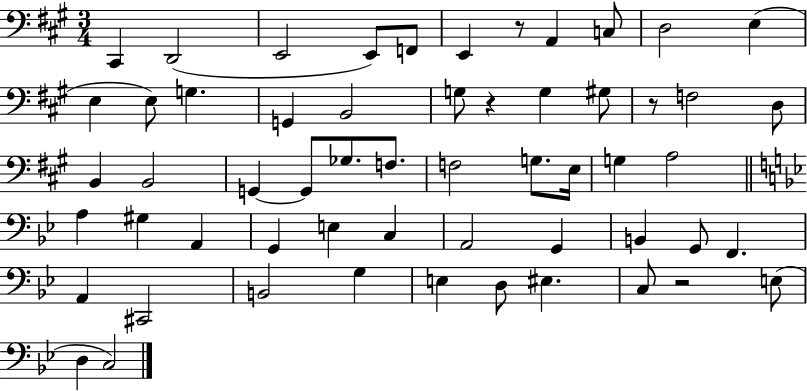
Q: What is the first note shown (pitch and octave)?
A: C#2